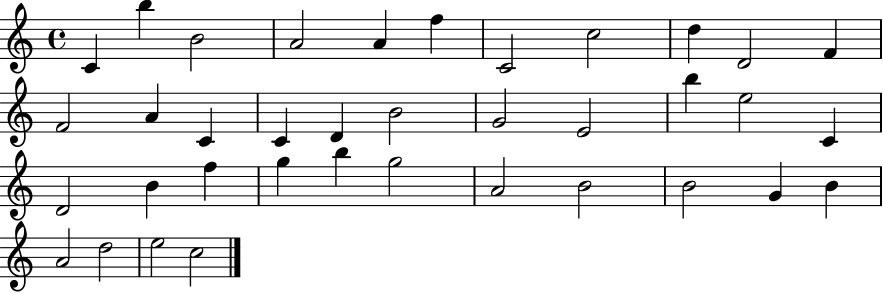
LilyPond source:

{
  \clef treble
  \time 4/4
  \defaultTimeSignature
  \key c \major
  c'4 b''4 b'2 | a'2 a'4 f''4 | c'2 c''2 | d''4 d'2 f'4 | \break f'2 a'4 c'4 | c'4 d'4 b'2 | g'2 e'2 | b''4 e''2 c'4 | \break d'2 b'4 f''4 | g''4 b''4 g''2 | a'2 b'2 | b'2 g'4 b'4 | \break a'2 d''2 | e''2 c''2 | \bar "|."
}